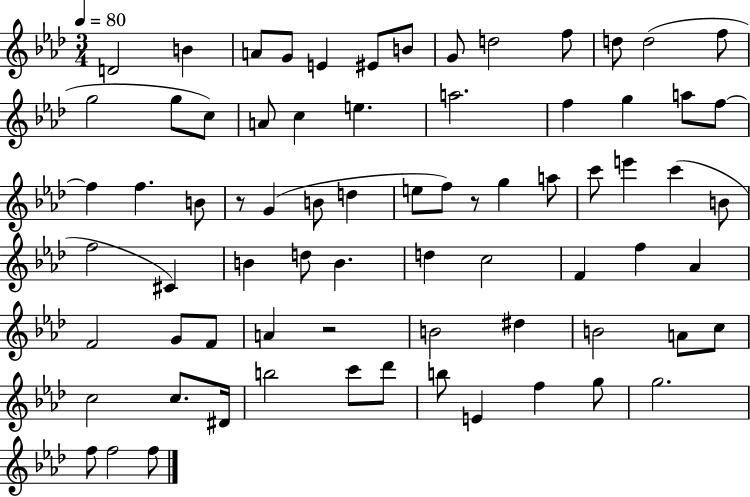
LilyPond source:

{
  \clef treble
  \numericTimeSignature
  \time 3/4
  \key aes \major
  \tempo 4 = 80
  d'2 b'4 | a'8 g'8 e'4 eis'8 b'8 | g'8 d''2 f''8 | d''8 d''2( f''8 | \break g''2 g''8 c''8) | a'8 c''4 e''4. | a''2. | f''4 g''4 a''8 f''8~ | \break f''4 f''4. b'8 | r8 g'4( b'8 d''4 | e''8 f''8) r8 g''4 a''8 | c'''8 e'''4 c'''4( b'8 | \break f''2 cis'4) | b'4 d''8 b'4. | d''4 c''2 | f'4 f''4 aes'4 | \break f'2 g'8 f'8 | a'4 r2 | b'2 dis''4 | b'2 a'8 c''8 | \break c''2 c''8. dis'16 | b''2 c'''8 des'''8 | b''8 e'4 f''4 g''8 | g''2. | \break f''8 f''2 f''8 | \bar "|."
}